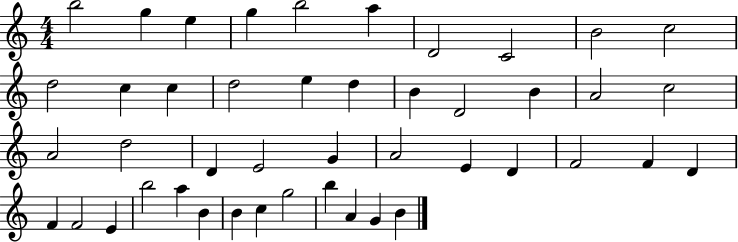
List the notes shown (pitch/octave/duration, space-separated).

B5/h G5/q E5/q G5/q B5/h A5/q D4/h C4/h B4/h C5/h D5/h C5/q C5/q D5/h E5/q D5/q B4/q D4/h B4/q A4/h C5/h A4/h D5/h D4/q E4/h G4/q A4/h E4/q D4/q F4/h F4/q D4/q F4/q F4/h E4/q B5/h A5/q B4/q B4/q C5/q G5/h B5/q A4/q G4/q B4/q